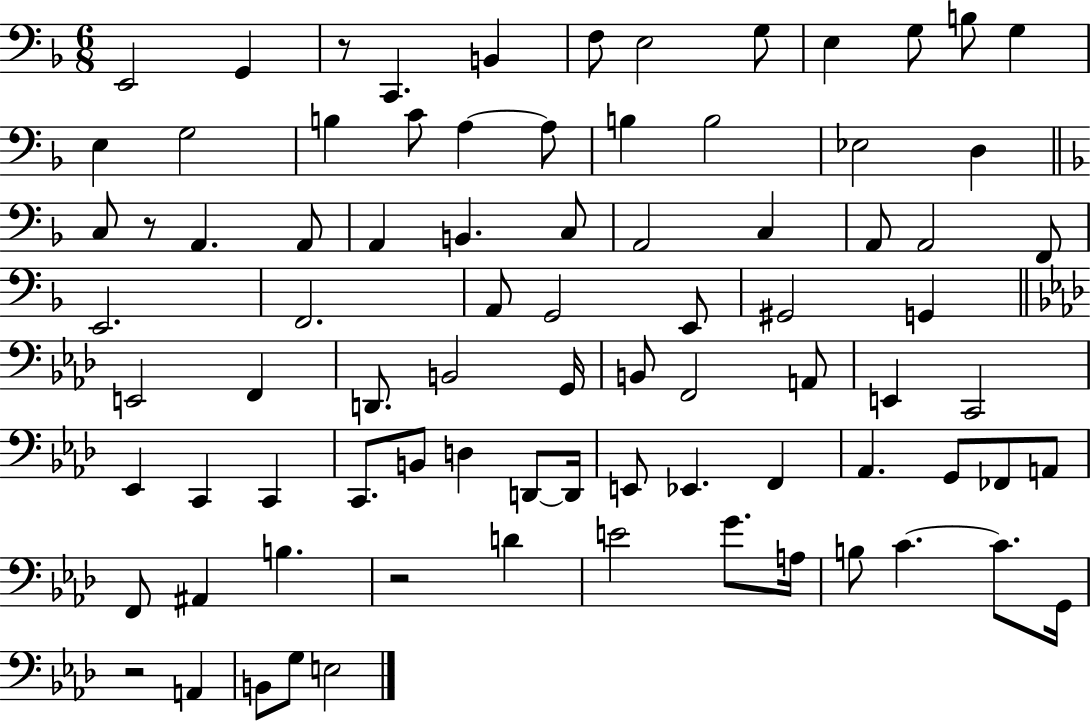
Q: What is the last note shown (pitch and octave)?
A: E3